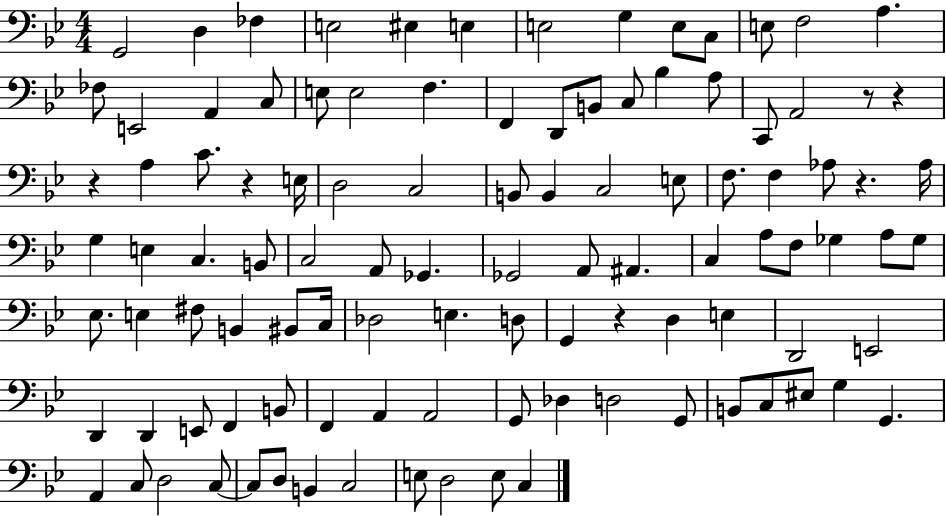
G2/h D3/q Fb3/q E3/h E#3/q E3/q E3/h G3/q E3/e C3/e E3/e F3/h A3/q. Fb3/e E2/h A2/q C3/e E3/e E3/h F3/q. F2/q D2/e B2/e C3/e Bb3/q A3/e C2/e A2/h R/e R/q R/q A3/q C4/e. R/q E3/s D3/h C3/h B2/e B2/q C3/h E3/e F3/e. F3/q Ab3/e R/q. Ab3/s G3/q E3/q C3/q. B2/e C3/h A2/e Gb2/q. Gb2/h A2/e A#2/q. C3/q A3/e F3/e Gb3/q A3/e Gb3/e Eb3/e. E3/q F#3/e B2/q B#2/e C3/s Db3/h E3/q. D3/e G2/q R/q D3/q E3/q D2/h E2/h D2/q D2/q E2/e F2/q B2/e F2/q A2/q A2/h G2/e Db3/q D3/h G2/e B2/e C3/e E#3/e G3/q G2/q. A2/q C3/e D3/h C3/e C3/e D3/e B2/q C3/h E3/e D3/h E3/e C3/q